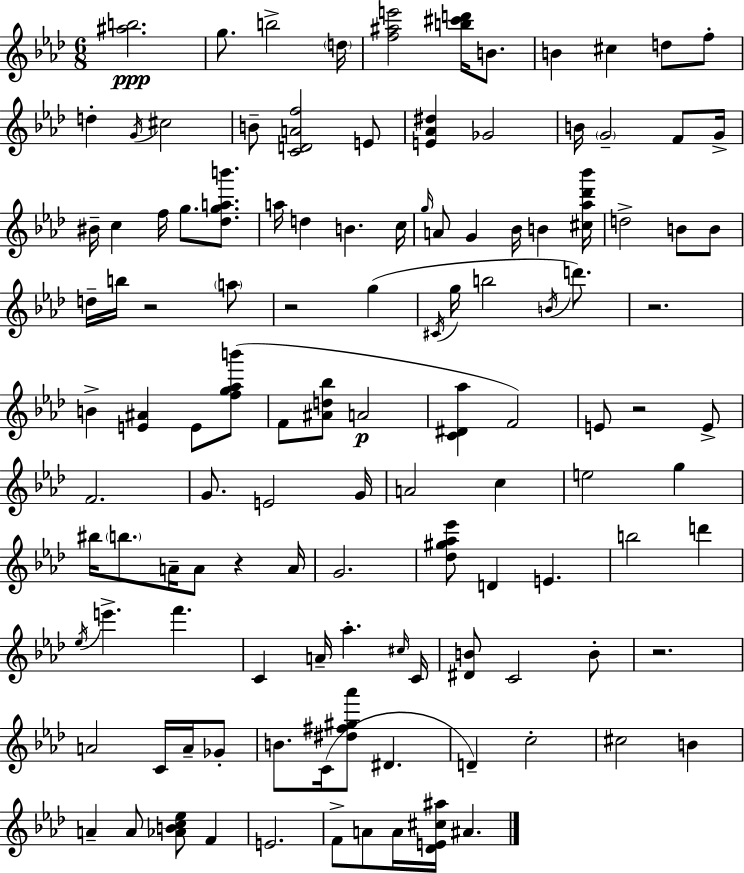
{
  \clef treble
  \numericTimeSignature
  \time 6/8
  \key f \minor
  <ais'' b''>2.\ppp | g''8. b''2-> \parenthesize d''16 | <f'' ais'' e'''>2 <b'' cis''' d'''>16 b'8. | b'4 cis''4 d''8 f''8-. | \break d''4-. \acciaccatura { g'16 } cis''2 | b'8-- <c' d' a' f''>2 e'8 | <e' aes' dis''>4 ges'2 | b'16 \parenthesize g'2-- f'8 g'16-> | \break bis'16-- c''4 f''16 g''8. <des'' g'' a'' b'''>8. | a''16 d''4 b'4. c''16 | \grace { g''16 } a'8 g'4 bes'16 b'4 <cis'' aes'' des''' bes'''>16 | d''2-> b'8 b'8 | \break d''16-- b''16 r2 \parenthesize a''8 | r2 g''4( | \acciaccatura { cis'16 } g''16 b''2 \acciaccatura { b'16 } d'''8.) | r2. | \break b'4-> <e' ais'>4 e'8 <f'' g'' aes'' b'''>8( | f'8 <ais' d'' bes''>8 a'2\p | <c' dis' aes''>4 f'2) | e'8 r2 e'8-> | \break f'2. | g'8. e'2 g'16 | a'2 c''4 | e''2 g''4 | \break bis''16 \parenthesize b''8. a'16-- a'8 r4 a'16 | g'2. | <des'' gis'' aes'' ees'''>8 d'4 e'4. | b''2 d'''4 | \break \acciaccatura { ees''16 } e'''4.-> f'''4. | c'4 a'16-- aes''4.-. \grace { cis''16 } c'16 | <dis' b'>8 c'2 b'8-. | r2. | \break a'2 c'16 a'16-- ges'8-. | b'8. c'16( <dis'' fis'' gis'' aes'''>8 dis'4. | d'4--) c''2-. | cis''2 b'4 | \break a'4-- a'8 <aes' b' c'' ees''>8 f'4 | e'2. | f'8-> a'8 a'16 <des' e' cis'' ais''>16 ais'4. | \bar "|."
}